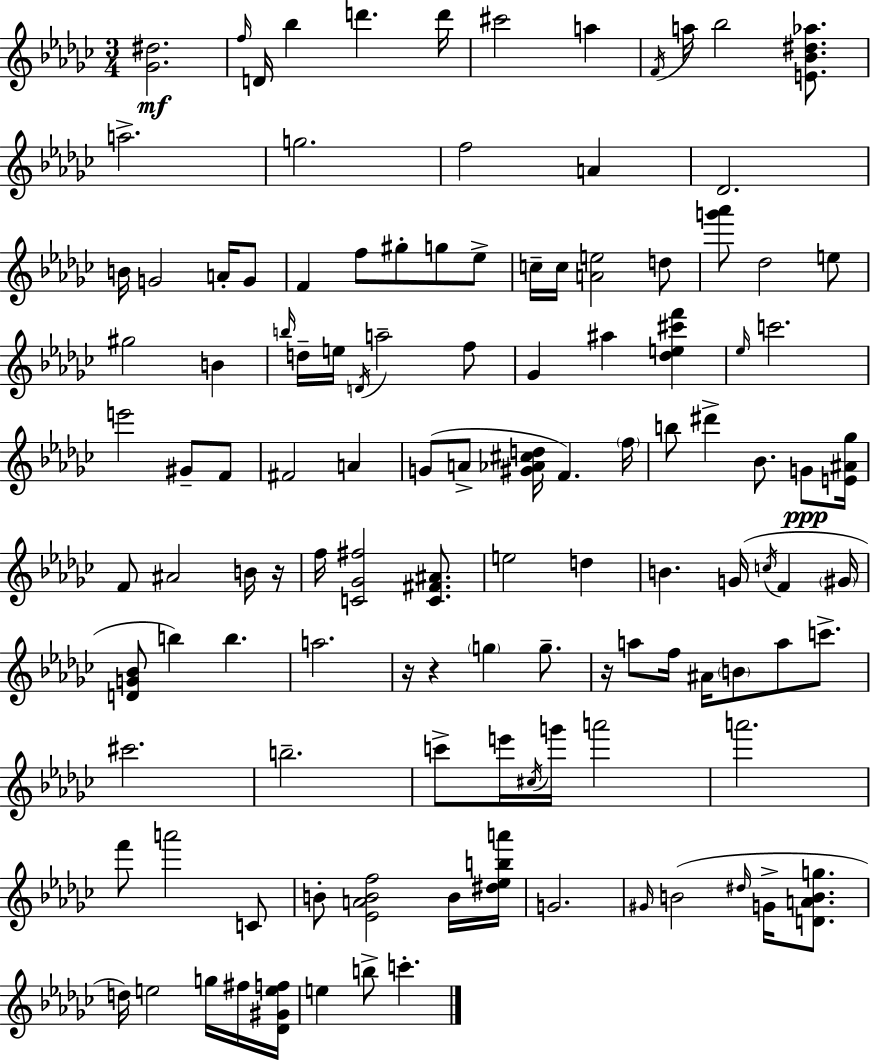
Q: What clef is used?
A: treble